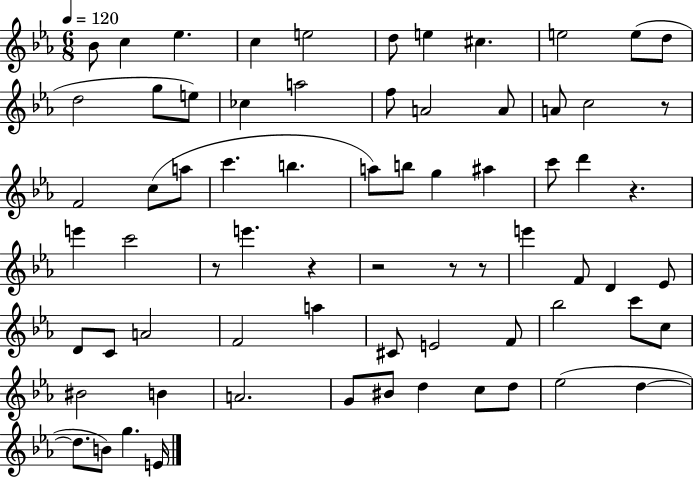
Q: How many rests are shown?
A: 7